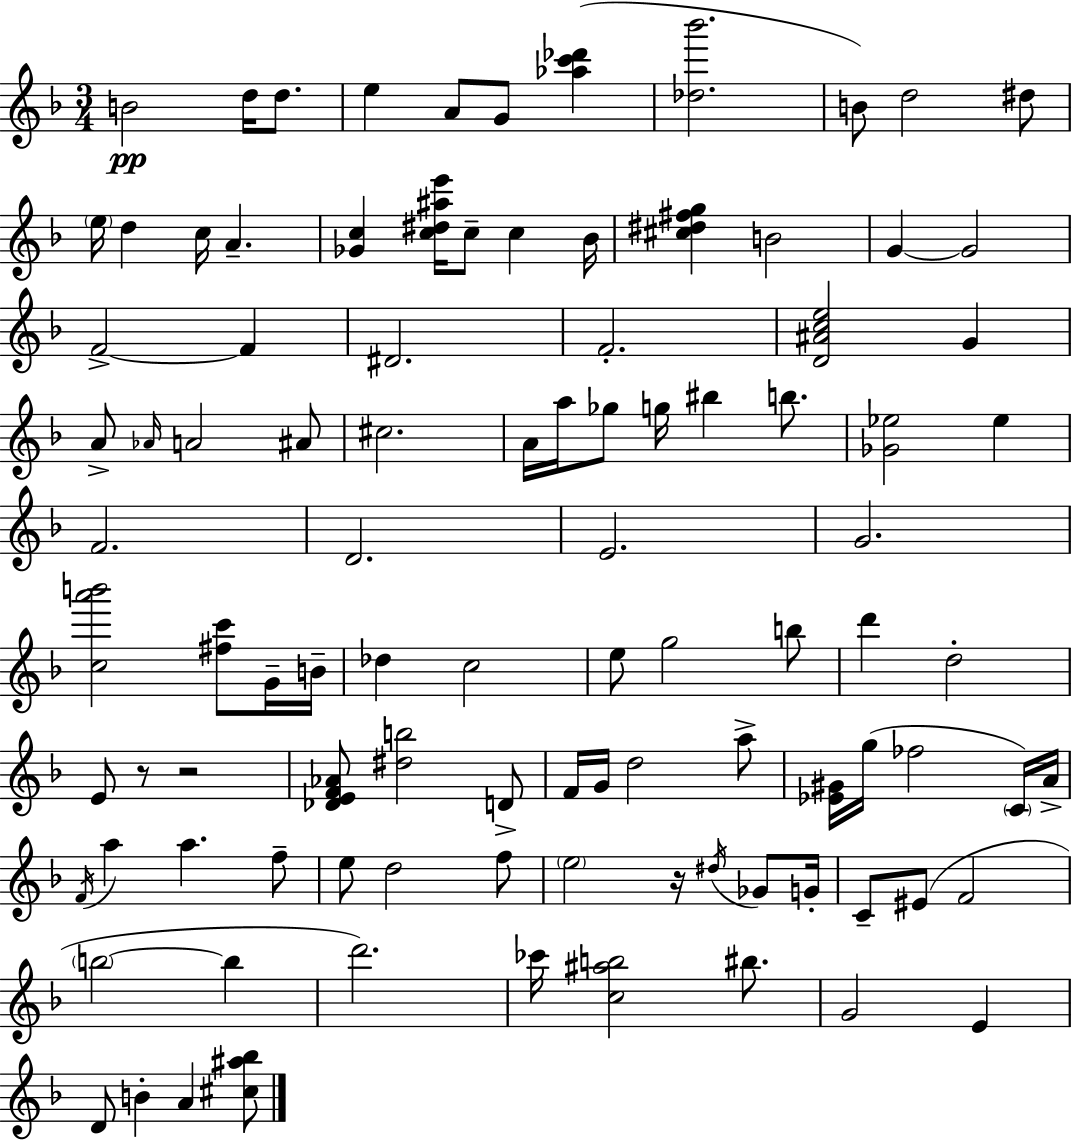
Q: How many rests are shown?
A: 3